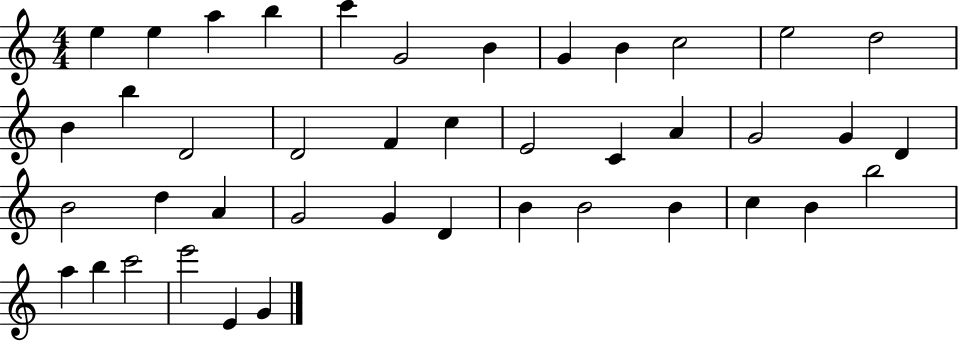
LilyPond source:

{
  \clef treble
  \numericTimeSignature
  \time 4/4
  \key c \major
  e''4 e''4 a''4 b''4 | c'''4 g'2 b'4 | g'4 b'4 c''2 | e''2 d''2 | \break b'4 b''4 d'2 | d'2 f'4 c''4 | e'2 c'4 a'4 | g'2 g'4 d'4 | \break b'2 d''4 a'4 | g'2 g'4 d'4 | b'4 b'2 b'4 | c''4 b'4 b''2 | \break a''4 b''4 c'''2 | e'''2 e'4 g'4 | \bar "|."
}